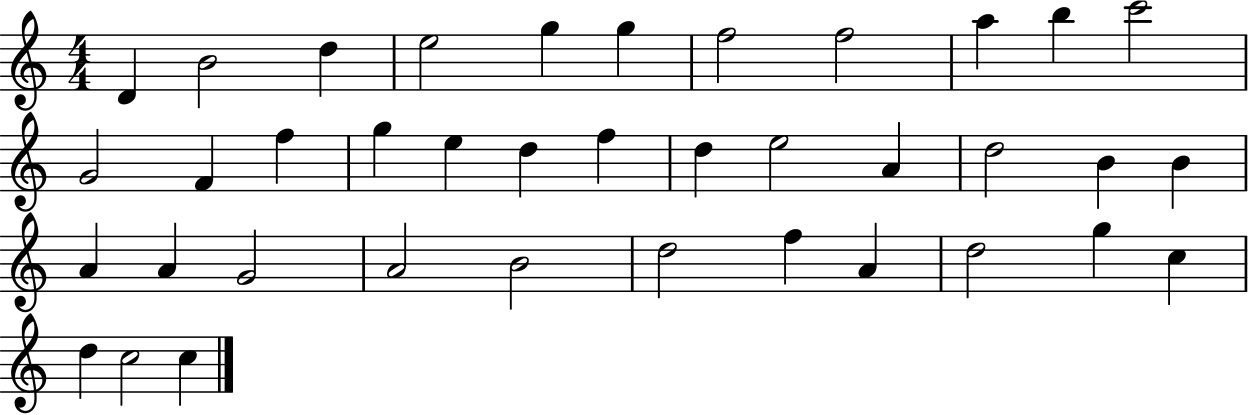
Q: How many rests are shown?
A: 0